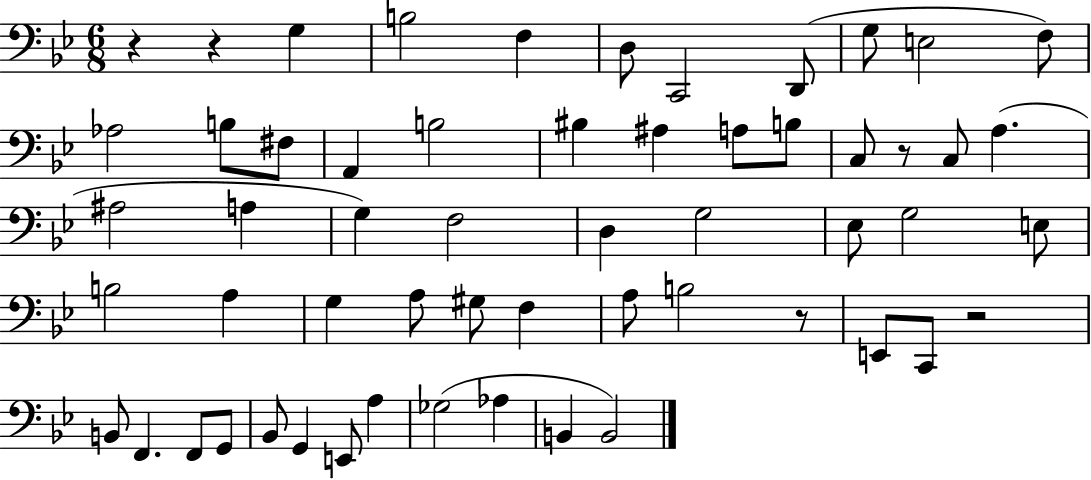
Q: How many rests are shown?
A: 5